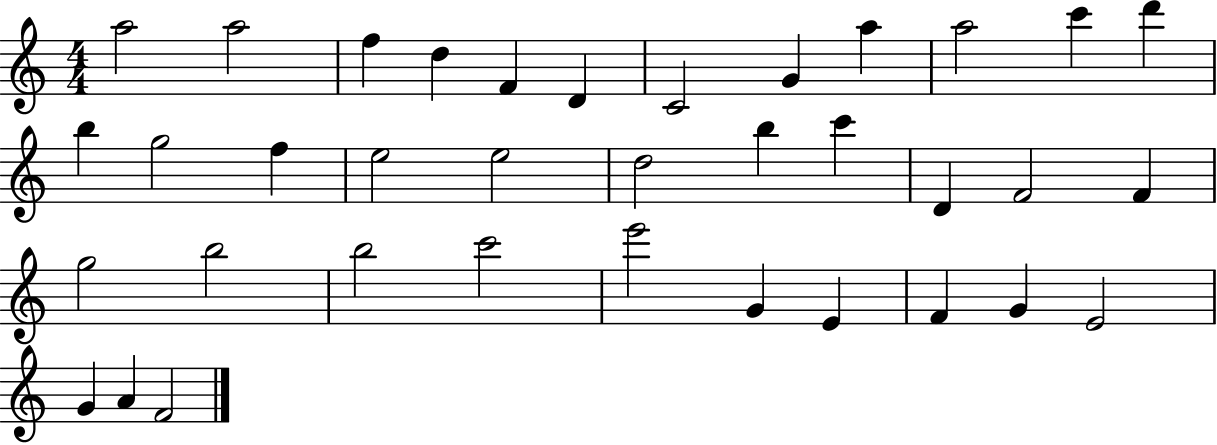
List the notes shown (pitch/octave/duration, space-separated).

A5/h A5/h F5/q D5/q F4/q D4/q C4/h G4/q A5/q A5/h C6/q D6/q B5/q G5/h F5/q E5/h E5/h D5/h B5/q C6/q D4/q F4/h F4/q G5/h B5/h B5/h C6/h E6/h G4/q E4/q F4/q G4/q E4/h G4/q A4/q F4/h